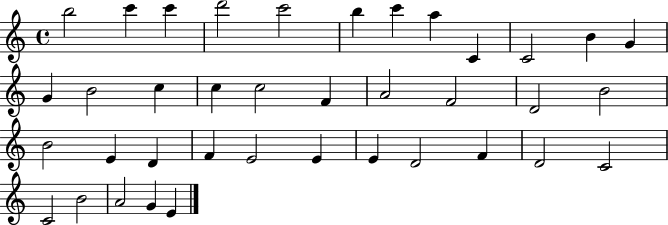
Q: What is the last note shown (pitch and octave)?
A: E4